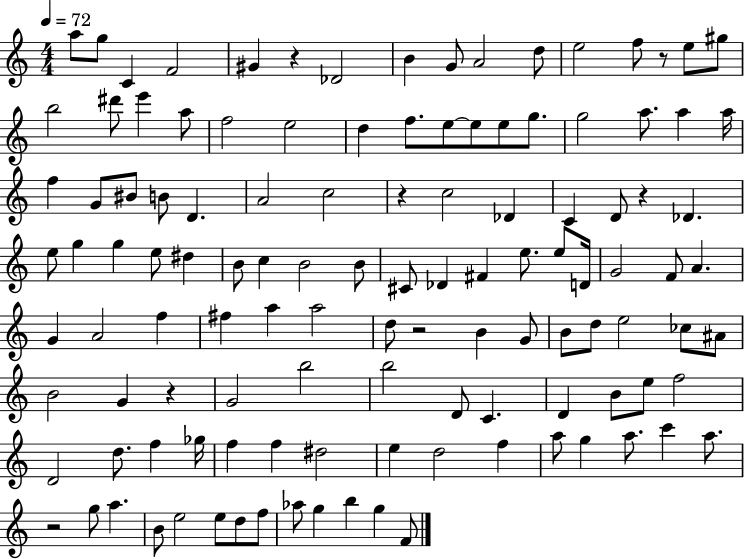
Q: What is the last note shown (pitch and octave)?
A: F4